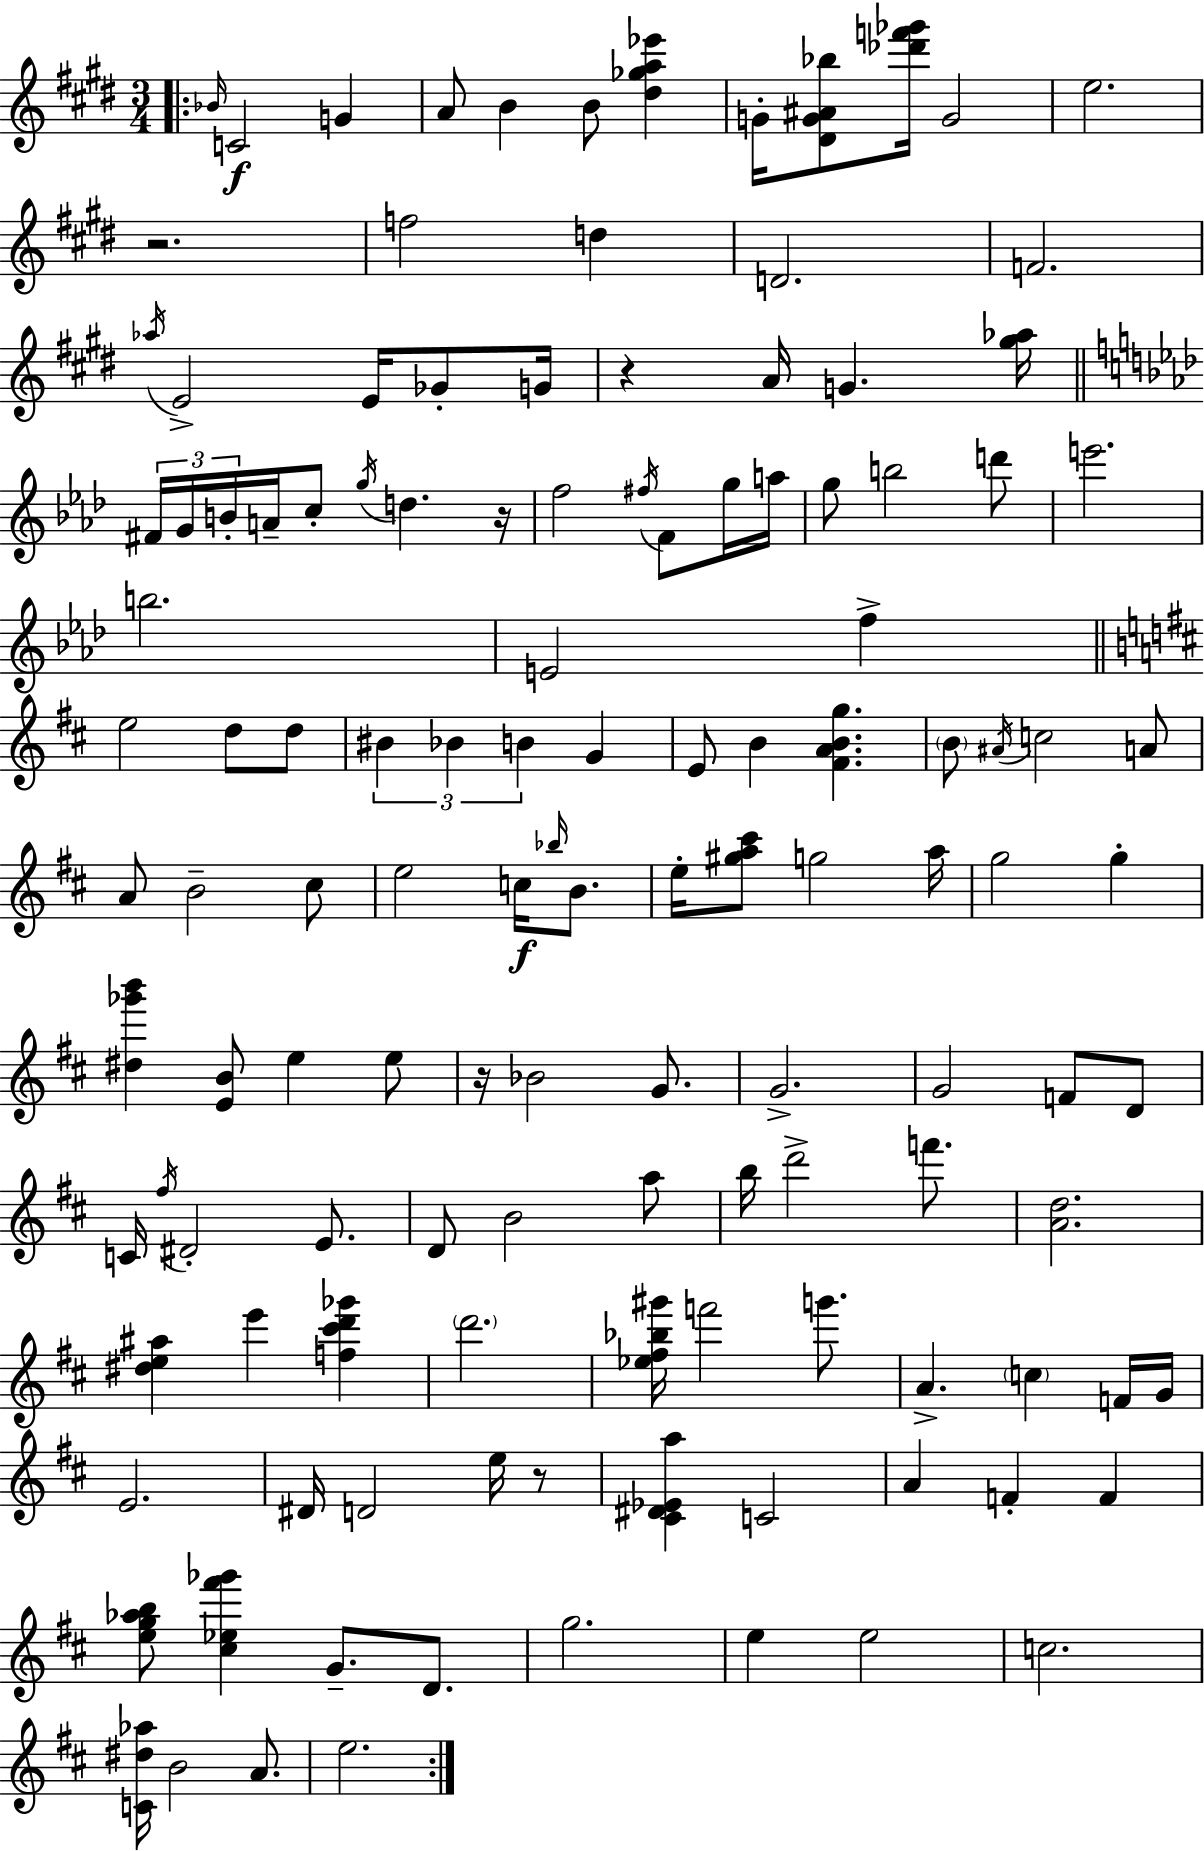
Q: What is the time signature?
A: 3/4